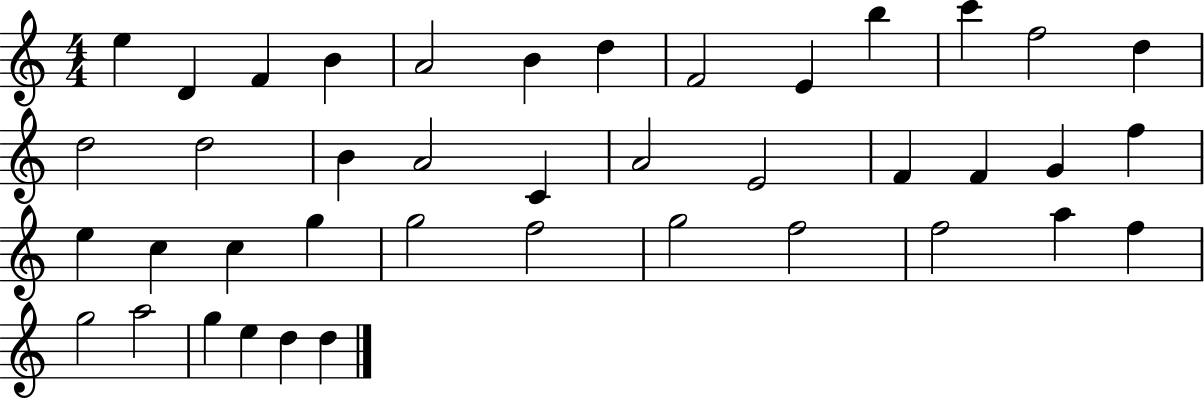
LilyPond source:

{
  \clef treble
  \numericTimeSignature
  \time 4/4
  \key c \major
  e''4 d'4 f'4 b'4 | a'2 b'4 d''4 | f'2 e'4 b''4 | c'''4 f''2 d''4 | \break d''2 d''2 | b'4 a'2 c'4 | a'2 e'2 | f'4 f'4 g'4 f''4 | \break e''4 c''4 c''4 g''4 | g''2 f''2 | g''2 f''2 | f''2 a''4 f''4 | \break g''2 a''2 | g''4 e''4 d''4 d''4 | \bar "|."
}